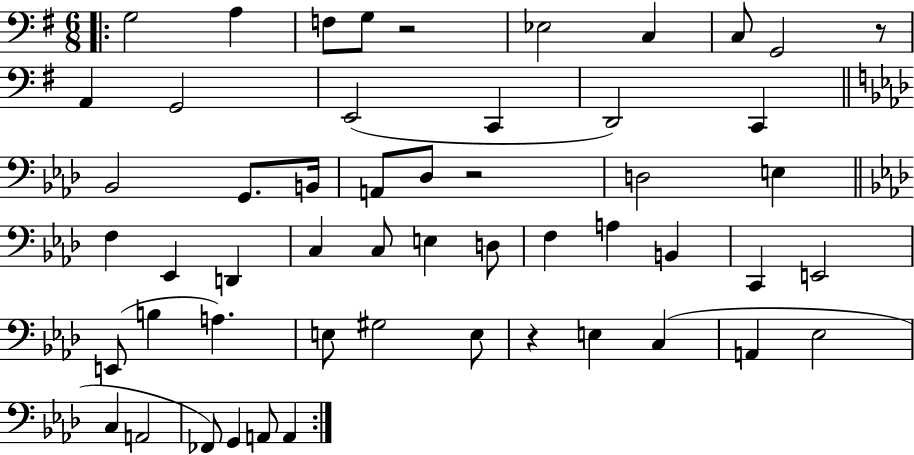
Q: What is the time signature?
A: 6/8